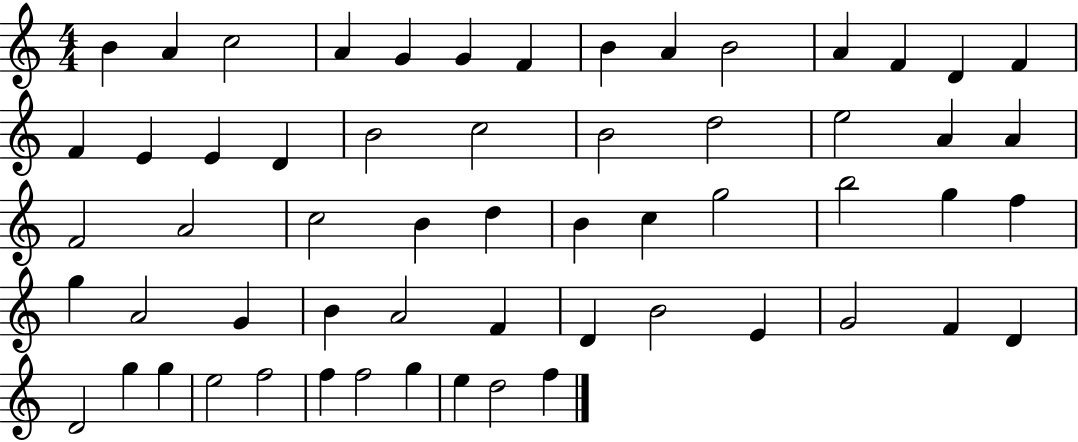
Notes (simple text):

B4/q A4/q C5/h A4/q G4/q G4/q F4/q B4/q A4/q B4/h A4/q F4/q D4/q F4/q F4/q E4/q E4/q D4/q B4/h C5/h B4/h D5/h E5/h A4/q A4/q F4/h A4/h C5/h B4/q D5/q B4/q C5/q G5/h B5/h G5/q F5/q G5/q A4/h G4/q B4/q A4/h F4/q D4/q B4/h E4/q G4/h F4/q D4/q D4/h G5/q G5/q E5/h F5/h F5/q F5/h G5/q E5/q D5/h F5/q